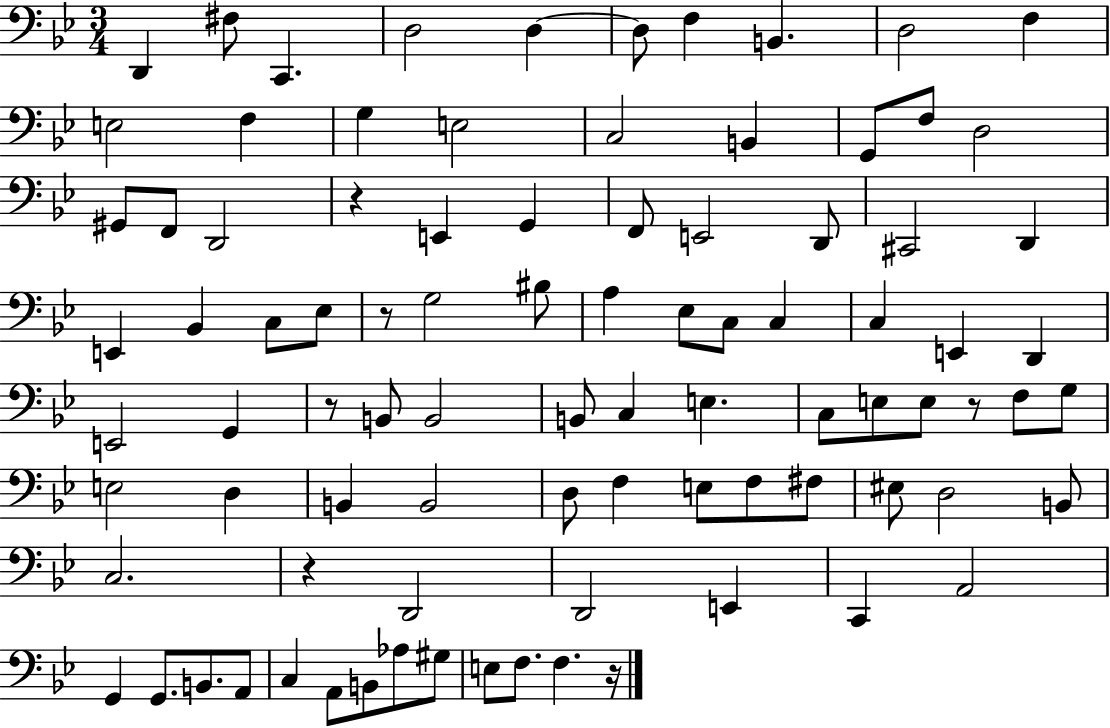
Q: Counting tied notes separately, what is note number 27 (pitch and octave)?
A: D2